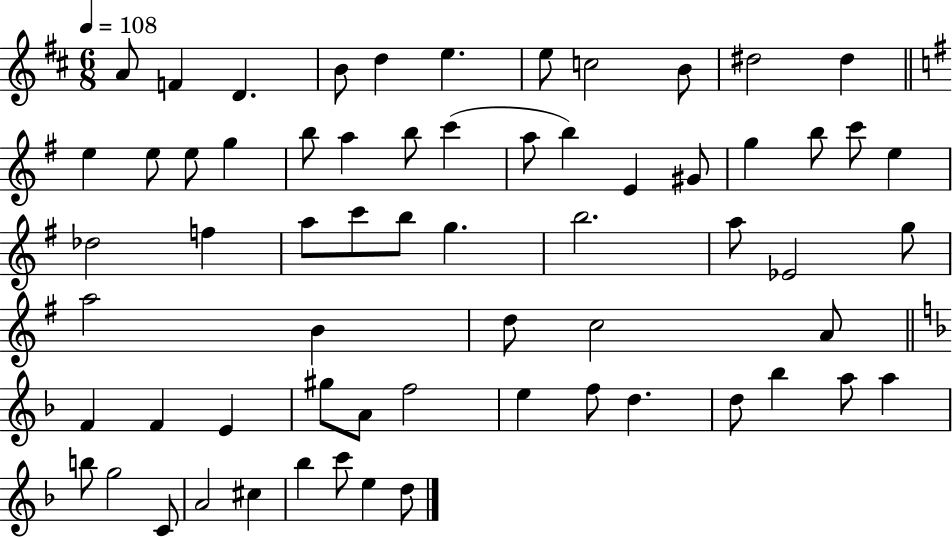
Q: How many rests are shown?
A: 0